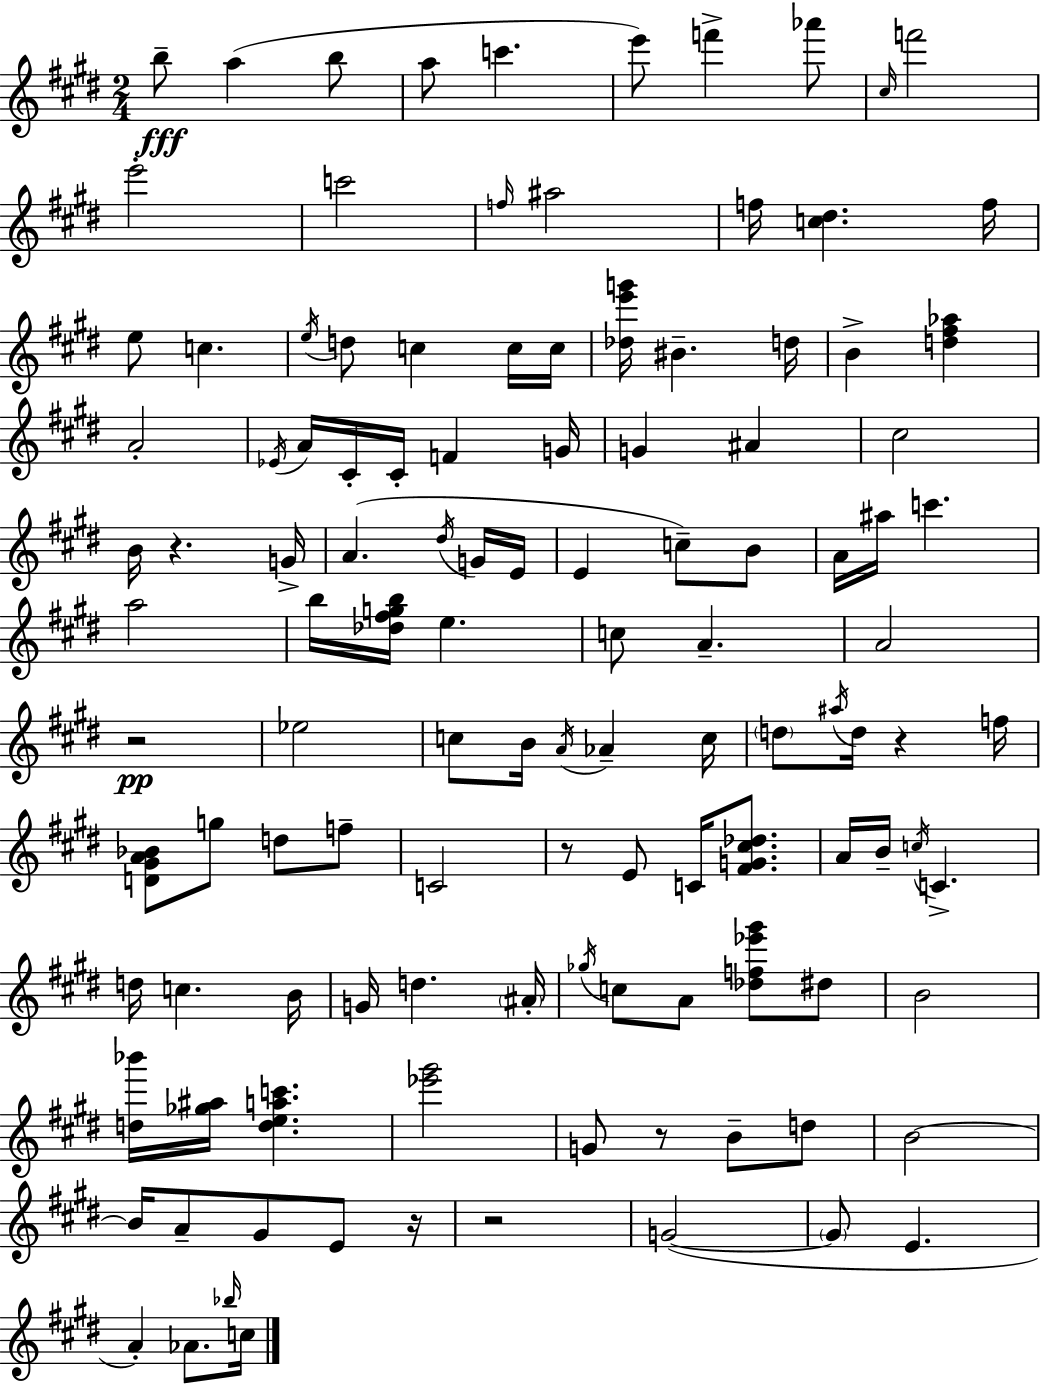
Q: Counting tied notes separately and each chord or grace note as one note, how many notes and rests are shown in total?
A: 118